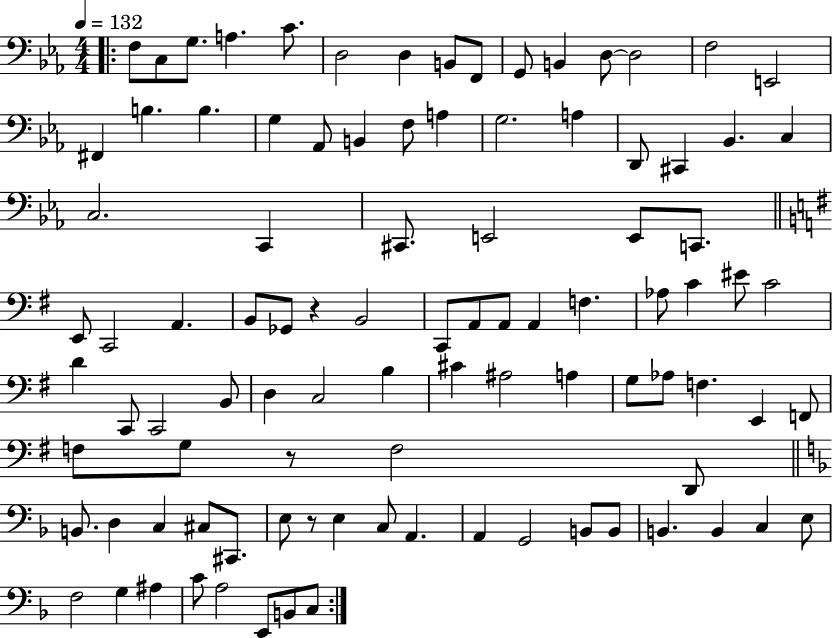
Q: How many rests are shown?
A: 3